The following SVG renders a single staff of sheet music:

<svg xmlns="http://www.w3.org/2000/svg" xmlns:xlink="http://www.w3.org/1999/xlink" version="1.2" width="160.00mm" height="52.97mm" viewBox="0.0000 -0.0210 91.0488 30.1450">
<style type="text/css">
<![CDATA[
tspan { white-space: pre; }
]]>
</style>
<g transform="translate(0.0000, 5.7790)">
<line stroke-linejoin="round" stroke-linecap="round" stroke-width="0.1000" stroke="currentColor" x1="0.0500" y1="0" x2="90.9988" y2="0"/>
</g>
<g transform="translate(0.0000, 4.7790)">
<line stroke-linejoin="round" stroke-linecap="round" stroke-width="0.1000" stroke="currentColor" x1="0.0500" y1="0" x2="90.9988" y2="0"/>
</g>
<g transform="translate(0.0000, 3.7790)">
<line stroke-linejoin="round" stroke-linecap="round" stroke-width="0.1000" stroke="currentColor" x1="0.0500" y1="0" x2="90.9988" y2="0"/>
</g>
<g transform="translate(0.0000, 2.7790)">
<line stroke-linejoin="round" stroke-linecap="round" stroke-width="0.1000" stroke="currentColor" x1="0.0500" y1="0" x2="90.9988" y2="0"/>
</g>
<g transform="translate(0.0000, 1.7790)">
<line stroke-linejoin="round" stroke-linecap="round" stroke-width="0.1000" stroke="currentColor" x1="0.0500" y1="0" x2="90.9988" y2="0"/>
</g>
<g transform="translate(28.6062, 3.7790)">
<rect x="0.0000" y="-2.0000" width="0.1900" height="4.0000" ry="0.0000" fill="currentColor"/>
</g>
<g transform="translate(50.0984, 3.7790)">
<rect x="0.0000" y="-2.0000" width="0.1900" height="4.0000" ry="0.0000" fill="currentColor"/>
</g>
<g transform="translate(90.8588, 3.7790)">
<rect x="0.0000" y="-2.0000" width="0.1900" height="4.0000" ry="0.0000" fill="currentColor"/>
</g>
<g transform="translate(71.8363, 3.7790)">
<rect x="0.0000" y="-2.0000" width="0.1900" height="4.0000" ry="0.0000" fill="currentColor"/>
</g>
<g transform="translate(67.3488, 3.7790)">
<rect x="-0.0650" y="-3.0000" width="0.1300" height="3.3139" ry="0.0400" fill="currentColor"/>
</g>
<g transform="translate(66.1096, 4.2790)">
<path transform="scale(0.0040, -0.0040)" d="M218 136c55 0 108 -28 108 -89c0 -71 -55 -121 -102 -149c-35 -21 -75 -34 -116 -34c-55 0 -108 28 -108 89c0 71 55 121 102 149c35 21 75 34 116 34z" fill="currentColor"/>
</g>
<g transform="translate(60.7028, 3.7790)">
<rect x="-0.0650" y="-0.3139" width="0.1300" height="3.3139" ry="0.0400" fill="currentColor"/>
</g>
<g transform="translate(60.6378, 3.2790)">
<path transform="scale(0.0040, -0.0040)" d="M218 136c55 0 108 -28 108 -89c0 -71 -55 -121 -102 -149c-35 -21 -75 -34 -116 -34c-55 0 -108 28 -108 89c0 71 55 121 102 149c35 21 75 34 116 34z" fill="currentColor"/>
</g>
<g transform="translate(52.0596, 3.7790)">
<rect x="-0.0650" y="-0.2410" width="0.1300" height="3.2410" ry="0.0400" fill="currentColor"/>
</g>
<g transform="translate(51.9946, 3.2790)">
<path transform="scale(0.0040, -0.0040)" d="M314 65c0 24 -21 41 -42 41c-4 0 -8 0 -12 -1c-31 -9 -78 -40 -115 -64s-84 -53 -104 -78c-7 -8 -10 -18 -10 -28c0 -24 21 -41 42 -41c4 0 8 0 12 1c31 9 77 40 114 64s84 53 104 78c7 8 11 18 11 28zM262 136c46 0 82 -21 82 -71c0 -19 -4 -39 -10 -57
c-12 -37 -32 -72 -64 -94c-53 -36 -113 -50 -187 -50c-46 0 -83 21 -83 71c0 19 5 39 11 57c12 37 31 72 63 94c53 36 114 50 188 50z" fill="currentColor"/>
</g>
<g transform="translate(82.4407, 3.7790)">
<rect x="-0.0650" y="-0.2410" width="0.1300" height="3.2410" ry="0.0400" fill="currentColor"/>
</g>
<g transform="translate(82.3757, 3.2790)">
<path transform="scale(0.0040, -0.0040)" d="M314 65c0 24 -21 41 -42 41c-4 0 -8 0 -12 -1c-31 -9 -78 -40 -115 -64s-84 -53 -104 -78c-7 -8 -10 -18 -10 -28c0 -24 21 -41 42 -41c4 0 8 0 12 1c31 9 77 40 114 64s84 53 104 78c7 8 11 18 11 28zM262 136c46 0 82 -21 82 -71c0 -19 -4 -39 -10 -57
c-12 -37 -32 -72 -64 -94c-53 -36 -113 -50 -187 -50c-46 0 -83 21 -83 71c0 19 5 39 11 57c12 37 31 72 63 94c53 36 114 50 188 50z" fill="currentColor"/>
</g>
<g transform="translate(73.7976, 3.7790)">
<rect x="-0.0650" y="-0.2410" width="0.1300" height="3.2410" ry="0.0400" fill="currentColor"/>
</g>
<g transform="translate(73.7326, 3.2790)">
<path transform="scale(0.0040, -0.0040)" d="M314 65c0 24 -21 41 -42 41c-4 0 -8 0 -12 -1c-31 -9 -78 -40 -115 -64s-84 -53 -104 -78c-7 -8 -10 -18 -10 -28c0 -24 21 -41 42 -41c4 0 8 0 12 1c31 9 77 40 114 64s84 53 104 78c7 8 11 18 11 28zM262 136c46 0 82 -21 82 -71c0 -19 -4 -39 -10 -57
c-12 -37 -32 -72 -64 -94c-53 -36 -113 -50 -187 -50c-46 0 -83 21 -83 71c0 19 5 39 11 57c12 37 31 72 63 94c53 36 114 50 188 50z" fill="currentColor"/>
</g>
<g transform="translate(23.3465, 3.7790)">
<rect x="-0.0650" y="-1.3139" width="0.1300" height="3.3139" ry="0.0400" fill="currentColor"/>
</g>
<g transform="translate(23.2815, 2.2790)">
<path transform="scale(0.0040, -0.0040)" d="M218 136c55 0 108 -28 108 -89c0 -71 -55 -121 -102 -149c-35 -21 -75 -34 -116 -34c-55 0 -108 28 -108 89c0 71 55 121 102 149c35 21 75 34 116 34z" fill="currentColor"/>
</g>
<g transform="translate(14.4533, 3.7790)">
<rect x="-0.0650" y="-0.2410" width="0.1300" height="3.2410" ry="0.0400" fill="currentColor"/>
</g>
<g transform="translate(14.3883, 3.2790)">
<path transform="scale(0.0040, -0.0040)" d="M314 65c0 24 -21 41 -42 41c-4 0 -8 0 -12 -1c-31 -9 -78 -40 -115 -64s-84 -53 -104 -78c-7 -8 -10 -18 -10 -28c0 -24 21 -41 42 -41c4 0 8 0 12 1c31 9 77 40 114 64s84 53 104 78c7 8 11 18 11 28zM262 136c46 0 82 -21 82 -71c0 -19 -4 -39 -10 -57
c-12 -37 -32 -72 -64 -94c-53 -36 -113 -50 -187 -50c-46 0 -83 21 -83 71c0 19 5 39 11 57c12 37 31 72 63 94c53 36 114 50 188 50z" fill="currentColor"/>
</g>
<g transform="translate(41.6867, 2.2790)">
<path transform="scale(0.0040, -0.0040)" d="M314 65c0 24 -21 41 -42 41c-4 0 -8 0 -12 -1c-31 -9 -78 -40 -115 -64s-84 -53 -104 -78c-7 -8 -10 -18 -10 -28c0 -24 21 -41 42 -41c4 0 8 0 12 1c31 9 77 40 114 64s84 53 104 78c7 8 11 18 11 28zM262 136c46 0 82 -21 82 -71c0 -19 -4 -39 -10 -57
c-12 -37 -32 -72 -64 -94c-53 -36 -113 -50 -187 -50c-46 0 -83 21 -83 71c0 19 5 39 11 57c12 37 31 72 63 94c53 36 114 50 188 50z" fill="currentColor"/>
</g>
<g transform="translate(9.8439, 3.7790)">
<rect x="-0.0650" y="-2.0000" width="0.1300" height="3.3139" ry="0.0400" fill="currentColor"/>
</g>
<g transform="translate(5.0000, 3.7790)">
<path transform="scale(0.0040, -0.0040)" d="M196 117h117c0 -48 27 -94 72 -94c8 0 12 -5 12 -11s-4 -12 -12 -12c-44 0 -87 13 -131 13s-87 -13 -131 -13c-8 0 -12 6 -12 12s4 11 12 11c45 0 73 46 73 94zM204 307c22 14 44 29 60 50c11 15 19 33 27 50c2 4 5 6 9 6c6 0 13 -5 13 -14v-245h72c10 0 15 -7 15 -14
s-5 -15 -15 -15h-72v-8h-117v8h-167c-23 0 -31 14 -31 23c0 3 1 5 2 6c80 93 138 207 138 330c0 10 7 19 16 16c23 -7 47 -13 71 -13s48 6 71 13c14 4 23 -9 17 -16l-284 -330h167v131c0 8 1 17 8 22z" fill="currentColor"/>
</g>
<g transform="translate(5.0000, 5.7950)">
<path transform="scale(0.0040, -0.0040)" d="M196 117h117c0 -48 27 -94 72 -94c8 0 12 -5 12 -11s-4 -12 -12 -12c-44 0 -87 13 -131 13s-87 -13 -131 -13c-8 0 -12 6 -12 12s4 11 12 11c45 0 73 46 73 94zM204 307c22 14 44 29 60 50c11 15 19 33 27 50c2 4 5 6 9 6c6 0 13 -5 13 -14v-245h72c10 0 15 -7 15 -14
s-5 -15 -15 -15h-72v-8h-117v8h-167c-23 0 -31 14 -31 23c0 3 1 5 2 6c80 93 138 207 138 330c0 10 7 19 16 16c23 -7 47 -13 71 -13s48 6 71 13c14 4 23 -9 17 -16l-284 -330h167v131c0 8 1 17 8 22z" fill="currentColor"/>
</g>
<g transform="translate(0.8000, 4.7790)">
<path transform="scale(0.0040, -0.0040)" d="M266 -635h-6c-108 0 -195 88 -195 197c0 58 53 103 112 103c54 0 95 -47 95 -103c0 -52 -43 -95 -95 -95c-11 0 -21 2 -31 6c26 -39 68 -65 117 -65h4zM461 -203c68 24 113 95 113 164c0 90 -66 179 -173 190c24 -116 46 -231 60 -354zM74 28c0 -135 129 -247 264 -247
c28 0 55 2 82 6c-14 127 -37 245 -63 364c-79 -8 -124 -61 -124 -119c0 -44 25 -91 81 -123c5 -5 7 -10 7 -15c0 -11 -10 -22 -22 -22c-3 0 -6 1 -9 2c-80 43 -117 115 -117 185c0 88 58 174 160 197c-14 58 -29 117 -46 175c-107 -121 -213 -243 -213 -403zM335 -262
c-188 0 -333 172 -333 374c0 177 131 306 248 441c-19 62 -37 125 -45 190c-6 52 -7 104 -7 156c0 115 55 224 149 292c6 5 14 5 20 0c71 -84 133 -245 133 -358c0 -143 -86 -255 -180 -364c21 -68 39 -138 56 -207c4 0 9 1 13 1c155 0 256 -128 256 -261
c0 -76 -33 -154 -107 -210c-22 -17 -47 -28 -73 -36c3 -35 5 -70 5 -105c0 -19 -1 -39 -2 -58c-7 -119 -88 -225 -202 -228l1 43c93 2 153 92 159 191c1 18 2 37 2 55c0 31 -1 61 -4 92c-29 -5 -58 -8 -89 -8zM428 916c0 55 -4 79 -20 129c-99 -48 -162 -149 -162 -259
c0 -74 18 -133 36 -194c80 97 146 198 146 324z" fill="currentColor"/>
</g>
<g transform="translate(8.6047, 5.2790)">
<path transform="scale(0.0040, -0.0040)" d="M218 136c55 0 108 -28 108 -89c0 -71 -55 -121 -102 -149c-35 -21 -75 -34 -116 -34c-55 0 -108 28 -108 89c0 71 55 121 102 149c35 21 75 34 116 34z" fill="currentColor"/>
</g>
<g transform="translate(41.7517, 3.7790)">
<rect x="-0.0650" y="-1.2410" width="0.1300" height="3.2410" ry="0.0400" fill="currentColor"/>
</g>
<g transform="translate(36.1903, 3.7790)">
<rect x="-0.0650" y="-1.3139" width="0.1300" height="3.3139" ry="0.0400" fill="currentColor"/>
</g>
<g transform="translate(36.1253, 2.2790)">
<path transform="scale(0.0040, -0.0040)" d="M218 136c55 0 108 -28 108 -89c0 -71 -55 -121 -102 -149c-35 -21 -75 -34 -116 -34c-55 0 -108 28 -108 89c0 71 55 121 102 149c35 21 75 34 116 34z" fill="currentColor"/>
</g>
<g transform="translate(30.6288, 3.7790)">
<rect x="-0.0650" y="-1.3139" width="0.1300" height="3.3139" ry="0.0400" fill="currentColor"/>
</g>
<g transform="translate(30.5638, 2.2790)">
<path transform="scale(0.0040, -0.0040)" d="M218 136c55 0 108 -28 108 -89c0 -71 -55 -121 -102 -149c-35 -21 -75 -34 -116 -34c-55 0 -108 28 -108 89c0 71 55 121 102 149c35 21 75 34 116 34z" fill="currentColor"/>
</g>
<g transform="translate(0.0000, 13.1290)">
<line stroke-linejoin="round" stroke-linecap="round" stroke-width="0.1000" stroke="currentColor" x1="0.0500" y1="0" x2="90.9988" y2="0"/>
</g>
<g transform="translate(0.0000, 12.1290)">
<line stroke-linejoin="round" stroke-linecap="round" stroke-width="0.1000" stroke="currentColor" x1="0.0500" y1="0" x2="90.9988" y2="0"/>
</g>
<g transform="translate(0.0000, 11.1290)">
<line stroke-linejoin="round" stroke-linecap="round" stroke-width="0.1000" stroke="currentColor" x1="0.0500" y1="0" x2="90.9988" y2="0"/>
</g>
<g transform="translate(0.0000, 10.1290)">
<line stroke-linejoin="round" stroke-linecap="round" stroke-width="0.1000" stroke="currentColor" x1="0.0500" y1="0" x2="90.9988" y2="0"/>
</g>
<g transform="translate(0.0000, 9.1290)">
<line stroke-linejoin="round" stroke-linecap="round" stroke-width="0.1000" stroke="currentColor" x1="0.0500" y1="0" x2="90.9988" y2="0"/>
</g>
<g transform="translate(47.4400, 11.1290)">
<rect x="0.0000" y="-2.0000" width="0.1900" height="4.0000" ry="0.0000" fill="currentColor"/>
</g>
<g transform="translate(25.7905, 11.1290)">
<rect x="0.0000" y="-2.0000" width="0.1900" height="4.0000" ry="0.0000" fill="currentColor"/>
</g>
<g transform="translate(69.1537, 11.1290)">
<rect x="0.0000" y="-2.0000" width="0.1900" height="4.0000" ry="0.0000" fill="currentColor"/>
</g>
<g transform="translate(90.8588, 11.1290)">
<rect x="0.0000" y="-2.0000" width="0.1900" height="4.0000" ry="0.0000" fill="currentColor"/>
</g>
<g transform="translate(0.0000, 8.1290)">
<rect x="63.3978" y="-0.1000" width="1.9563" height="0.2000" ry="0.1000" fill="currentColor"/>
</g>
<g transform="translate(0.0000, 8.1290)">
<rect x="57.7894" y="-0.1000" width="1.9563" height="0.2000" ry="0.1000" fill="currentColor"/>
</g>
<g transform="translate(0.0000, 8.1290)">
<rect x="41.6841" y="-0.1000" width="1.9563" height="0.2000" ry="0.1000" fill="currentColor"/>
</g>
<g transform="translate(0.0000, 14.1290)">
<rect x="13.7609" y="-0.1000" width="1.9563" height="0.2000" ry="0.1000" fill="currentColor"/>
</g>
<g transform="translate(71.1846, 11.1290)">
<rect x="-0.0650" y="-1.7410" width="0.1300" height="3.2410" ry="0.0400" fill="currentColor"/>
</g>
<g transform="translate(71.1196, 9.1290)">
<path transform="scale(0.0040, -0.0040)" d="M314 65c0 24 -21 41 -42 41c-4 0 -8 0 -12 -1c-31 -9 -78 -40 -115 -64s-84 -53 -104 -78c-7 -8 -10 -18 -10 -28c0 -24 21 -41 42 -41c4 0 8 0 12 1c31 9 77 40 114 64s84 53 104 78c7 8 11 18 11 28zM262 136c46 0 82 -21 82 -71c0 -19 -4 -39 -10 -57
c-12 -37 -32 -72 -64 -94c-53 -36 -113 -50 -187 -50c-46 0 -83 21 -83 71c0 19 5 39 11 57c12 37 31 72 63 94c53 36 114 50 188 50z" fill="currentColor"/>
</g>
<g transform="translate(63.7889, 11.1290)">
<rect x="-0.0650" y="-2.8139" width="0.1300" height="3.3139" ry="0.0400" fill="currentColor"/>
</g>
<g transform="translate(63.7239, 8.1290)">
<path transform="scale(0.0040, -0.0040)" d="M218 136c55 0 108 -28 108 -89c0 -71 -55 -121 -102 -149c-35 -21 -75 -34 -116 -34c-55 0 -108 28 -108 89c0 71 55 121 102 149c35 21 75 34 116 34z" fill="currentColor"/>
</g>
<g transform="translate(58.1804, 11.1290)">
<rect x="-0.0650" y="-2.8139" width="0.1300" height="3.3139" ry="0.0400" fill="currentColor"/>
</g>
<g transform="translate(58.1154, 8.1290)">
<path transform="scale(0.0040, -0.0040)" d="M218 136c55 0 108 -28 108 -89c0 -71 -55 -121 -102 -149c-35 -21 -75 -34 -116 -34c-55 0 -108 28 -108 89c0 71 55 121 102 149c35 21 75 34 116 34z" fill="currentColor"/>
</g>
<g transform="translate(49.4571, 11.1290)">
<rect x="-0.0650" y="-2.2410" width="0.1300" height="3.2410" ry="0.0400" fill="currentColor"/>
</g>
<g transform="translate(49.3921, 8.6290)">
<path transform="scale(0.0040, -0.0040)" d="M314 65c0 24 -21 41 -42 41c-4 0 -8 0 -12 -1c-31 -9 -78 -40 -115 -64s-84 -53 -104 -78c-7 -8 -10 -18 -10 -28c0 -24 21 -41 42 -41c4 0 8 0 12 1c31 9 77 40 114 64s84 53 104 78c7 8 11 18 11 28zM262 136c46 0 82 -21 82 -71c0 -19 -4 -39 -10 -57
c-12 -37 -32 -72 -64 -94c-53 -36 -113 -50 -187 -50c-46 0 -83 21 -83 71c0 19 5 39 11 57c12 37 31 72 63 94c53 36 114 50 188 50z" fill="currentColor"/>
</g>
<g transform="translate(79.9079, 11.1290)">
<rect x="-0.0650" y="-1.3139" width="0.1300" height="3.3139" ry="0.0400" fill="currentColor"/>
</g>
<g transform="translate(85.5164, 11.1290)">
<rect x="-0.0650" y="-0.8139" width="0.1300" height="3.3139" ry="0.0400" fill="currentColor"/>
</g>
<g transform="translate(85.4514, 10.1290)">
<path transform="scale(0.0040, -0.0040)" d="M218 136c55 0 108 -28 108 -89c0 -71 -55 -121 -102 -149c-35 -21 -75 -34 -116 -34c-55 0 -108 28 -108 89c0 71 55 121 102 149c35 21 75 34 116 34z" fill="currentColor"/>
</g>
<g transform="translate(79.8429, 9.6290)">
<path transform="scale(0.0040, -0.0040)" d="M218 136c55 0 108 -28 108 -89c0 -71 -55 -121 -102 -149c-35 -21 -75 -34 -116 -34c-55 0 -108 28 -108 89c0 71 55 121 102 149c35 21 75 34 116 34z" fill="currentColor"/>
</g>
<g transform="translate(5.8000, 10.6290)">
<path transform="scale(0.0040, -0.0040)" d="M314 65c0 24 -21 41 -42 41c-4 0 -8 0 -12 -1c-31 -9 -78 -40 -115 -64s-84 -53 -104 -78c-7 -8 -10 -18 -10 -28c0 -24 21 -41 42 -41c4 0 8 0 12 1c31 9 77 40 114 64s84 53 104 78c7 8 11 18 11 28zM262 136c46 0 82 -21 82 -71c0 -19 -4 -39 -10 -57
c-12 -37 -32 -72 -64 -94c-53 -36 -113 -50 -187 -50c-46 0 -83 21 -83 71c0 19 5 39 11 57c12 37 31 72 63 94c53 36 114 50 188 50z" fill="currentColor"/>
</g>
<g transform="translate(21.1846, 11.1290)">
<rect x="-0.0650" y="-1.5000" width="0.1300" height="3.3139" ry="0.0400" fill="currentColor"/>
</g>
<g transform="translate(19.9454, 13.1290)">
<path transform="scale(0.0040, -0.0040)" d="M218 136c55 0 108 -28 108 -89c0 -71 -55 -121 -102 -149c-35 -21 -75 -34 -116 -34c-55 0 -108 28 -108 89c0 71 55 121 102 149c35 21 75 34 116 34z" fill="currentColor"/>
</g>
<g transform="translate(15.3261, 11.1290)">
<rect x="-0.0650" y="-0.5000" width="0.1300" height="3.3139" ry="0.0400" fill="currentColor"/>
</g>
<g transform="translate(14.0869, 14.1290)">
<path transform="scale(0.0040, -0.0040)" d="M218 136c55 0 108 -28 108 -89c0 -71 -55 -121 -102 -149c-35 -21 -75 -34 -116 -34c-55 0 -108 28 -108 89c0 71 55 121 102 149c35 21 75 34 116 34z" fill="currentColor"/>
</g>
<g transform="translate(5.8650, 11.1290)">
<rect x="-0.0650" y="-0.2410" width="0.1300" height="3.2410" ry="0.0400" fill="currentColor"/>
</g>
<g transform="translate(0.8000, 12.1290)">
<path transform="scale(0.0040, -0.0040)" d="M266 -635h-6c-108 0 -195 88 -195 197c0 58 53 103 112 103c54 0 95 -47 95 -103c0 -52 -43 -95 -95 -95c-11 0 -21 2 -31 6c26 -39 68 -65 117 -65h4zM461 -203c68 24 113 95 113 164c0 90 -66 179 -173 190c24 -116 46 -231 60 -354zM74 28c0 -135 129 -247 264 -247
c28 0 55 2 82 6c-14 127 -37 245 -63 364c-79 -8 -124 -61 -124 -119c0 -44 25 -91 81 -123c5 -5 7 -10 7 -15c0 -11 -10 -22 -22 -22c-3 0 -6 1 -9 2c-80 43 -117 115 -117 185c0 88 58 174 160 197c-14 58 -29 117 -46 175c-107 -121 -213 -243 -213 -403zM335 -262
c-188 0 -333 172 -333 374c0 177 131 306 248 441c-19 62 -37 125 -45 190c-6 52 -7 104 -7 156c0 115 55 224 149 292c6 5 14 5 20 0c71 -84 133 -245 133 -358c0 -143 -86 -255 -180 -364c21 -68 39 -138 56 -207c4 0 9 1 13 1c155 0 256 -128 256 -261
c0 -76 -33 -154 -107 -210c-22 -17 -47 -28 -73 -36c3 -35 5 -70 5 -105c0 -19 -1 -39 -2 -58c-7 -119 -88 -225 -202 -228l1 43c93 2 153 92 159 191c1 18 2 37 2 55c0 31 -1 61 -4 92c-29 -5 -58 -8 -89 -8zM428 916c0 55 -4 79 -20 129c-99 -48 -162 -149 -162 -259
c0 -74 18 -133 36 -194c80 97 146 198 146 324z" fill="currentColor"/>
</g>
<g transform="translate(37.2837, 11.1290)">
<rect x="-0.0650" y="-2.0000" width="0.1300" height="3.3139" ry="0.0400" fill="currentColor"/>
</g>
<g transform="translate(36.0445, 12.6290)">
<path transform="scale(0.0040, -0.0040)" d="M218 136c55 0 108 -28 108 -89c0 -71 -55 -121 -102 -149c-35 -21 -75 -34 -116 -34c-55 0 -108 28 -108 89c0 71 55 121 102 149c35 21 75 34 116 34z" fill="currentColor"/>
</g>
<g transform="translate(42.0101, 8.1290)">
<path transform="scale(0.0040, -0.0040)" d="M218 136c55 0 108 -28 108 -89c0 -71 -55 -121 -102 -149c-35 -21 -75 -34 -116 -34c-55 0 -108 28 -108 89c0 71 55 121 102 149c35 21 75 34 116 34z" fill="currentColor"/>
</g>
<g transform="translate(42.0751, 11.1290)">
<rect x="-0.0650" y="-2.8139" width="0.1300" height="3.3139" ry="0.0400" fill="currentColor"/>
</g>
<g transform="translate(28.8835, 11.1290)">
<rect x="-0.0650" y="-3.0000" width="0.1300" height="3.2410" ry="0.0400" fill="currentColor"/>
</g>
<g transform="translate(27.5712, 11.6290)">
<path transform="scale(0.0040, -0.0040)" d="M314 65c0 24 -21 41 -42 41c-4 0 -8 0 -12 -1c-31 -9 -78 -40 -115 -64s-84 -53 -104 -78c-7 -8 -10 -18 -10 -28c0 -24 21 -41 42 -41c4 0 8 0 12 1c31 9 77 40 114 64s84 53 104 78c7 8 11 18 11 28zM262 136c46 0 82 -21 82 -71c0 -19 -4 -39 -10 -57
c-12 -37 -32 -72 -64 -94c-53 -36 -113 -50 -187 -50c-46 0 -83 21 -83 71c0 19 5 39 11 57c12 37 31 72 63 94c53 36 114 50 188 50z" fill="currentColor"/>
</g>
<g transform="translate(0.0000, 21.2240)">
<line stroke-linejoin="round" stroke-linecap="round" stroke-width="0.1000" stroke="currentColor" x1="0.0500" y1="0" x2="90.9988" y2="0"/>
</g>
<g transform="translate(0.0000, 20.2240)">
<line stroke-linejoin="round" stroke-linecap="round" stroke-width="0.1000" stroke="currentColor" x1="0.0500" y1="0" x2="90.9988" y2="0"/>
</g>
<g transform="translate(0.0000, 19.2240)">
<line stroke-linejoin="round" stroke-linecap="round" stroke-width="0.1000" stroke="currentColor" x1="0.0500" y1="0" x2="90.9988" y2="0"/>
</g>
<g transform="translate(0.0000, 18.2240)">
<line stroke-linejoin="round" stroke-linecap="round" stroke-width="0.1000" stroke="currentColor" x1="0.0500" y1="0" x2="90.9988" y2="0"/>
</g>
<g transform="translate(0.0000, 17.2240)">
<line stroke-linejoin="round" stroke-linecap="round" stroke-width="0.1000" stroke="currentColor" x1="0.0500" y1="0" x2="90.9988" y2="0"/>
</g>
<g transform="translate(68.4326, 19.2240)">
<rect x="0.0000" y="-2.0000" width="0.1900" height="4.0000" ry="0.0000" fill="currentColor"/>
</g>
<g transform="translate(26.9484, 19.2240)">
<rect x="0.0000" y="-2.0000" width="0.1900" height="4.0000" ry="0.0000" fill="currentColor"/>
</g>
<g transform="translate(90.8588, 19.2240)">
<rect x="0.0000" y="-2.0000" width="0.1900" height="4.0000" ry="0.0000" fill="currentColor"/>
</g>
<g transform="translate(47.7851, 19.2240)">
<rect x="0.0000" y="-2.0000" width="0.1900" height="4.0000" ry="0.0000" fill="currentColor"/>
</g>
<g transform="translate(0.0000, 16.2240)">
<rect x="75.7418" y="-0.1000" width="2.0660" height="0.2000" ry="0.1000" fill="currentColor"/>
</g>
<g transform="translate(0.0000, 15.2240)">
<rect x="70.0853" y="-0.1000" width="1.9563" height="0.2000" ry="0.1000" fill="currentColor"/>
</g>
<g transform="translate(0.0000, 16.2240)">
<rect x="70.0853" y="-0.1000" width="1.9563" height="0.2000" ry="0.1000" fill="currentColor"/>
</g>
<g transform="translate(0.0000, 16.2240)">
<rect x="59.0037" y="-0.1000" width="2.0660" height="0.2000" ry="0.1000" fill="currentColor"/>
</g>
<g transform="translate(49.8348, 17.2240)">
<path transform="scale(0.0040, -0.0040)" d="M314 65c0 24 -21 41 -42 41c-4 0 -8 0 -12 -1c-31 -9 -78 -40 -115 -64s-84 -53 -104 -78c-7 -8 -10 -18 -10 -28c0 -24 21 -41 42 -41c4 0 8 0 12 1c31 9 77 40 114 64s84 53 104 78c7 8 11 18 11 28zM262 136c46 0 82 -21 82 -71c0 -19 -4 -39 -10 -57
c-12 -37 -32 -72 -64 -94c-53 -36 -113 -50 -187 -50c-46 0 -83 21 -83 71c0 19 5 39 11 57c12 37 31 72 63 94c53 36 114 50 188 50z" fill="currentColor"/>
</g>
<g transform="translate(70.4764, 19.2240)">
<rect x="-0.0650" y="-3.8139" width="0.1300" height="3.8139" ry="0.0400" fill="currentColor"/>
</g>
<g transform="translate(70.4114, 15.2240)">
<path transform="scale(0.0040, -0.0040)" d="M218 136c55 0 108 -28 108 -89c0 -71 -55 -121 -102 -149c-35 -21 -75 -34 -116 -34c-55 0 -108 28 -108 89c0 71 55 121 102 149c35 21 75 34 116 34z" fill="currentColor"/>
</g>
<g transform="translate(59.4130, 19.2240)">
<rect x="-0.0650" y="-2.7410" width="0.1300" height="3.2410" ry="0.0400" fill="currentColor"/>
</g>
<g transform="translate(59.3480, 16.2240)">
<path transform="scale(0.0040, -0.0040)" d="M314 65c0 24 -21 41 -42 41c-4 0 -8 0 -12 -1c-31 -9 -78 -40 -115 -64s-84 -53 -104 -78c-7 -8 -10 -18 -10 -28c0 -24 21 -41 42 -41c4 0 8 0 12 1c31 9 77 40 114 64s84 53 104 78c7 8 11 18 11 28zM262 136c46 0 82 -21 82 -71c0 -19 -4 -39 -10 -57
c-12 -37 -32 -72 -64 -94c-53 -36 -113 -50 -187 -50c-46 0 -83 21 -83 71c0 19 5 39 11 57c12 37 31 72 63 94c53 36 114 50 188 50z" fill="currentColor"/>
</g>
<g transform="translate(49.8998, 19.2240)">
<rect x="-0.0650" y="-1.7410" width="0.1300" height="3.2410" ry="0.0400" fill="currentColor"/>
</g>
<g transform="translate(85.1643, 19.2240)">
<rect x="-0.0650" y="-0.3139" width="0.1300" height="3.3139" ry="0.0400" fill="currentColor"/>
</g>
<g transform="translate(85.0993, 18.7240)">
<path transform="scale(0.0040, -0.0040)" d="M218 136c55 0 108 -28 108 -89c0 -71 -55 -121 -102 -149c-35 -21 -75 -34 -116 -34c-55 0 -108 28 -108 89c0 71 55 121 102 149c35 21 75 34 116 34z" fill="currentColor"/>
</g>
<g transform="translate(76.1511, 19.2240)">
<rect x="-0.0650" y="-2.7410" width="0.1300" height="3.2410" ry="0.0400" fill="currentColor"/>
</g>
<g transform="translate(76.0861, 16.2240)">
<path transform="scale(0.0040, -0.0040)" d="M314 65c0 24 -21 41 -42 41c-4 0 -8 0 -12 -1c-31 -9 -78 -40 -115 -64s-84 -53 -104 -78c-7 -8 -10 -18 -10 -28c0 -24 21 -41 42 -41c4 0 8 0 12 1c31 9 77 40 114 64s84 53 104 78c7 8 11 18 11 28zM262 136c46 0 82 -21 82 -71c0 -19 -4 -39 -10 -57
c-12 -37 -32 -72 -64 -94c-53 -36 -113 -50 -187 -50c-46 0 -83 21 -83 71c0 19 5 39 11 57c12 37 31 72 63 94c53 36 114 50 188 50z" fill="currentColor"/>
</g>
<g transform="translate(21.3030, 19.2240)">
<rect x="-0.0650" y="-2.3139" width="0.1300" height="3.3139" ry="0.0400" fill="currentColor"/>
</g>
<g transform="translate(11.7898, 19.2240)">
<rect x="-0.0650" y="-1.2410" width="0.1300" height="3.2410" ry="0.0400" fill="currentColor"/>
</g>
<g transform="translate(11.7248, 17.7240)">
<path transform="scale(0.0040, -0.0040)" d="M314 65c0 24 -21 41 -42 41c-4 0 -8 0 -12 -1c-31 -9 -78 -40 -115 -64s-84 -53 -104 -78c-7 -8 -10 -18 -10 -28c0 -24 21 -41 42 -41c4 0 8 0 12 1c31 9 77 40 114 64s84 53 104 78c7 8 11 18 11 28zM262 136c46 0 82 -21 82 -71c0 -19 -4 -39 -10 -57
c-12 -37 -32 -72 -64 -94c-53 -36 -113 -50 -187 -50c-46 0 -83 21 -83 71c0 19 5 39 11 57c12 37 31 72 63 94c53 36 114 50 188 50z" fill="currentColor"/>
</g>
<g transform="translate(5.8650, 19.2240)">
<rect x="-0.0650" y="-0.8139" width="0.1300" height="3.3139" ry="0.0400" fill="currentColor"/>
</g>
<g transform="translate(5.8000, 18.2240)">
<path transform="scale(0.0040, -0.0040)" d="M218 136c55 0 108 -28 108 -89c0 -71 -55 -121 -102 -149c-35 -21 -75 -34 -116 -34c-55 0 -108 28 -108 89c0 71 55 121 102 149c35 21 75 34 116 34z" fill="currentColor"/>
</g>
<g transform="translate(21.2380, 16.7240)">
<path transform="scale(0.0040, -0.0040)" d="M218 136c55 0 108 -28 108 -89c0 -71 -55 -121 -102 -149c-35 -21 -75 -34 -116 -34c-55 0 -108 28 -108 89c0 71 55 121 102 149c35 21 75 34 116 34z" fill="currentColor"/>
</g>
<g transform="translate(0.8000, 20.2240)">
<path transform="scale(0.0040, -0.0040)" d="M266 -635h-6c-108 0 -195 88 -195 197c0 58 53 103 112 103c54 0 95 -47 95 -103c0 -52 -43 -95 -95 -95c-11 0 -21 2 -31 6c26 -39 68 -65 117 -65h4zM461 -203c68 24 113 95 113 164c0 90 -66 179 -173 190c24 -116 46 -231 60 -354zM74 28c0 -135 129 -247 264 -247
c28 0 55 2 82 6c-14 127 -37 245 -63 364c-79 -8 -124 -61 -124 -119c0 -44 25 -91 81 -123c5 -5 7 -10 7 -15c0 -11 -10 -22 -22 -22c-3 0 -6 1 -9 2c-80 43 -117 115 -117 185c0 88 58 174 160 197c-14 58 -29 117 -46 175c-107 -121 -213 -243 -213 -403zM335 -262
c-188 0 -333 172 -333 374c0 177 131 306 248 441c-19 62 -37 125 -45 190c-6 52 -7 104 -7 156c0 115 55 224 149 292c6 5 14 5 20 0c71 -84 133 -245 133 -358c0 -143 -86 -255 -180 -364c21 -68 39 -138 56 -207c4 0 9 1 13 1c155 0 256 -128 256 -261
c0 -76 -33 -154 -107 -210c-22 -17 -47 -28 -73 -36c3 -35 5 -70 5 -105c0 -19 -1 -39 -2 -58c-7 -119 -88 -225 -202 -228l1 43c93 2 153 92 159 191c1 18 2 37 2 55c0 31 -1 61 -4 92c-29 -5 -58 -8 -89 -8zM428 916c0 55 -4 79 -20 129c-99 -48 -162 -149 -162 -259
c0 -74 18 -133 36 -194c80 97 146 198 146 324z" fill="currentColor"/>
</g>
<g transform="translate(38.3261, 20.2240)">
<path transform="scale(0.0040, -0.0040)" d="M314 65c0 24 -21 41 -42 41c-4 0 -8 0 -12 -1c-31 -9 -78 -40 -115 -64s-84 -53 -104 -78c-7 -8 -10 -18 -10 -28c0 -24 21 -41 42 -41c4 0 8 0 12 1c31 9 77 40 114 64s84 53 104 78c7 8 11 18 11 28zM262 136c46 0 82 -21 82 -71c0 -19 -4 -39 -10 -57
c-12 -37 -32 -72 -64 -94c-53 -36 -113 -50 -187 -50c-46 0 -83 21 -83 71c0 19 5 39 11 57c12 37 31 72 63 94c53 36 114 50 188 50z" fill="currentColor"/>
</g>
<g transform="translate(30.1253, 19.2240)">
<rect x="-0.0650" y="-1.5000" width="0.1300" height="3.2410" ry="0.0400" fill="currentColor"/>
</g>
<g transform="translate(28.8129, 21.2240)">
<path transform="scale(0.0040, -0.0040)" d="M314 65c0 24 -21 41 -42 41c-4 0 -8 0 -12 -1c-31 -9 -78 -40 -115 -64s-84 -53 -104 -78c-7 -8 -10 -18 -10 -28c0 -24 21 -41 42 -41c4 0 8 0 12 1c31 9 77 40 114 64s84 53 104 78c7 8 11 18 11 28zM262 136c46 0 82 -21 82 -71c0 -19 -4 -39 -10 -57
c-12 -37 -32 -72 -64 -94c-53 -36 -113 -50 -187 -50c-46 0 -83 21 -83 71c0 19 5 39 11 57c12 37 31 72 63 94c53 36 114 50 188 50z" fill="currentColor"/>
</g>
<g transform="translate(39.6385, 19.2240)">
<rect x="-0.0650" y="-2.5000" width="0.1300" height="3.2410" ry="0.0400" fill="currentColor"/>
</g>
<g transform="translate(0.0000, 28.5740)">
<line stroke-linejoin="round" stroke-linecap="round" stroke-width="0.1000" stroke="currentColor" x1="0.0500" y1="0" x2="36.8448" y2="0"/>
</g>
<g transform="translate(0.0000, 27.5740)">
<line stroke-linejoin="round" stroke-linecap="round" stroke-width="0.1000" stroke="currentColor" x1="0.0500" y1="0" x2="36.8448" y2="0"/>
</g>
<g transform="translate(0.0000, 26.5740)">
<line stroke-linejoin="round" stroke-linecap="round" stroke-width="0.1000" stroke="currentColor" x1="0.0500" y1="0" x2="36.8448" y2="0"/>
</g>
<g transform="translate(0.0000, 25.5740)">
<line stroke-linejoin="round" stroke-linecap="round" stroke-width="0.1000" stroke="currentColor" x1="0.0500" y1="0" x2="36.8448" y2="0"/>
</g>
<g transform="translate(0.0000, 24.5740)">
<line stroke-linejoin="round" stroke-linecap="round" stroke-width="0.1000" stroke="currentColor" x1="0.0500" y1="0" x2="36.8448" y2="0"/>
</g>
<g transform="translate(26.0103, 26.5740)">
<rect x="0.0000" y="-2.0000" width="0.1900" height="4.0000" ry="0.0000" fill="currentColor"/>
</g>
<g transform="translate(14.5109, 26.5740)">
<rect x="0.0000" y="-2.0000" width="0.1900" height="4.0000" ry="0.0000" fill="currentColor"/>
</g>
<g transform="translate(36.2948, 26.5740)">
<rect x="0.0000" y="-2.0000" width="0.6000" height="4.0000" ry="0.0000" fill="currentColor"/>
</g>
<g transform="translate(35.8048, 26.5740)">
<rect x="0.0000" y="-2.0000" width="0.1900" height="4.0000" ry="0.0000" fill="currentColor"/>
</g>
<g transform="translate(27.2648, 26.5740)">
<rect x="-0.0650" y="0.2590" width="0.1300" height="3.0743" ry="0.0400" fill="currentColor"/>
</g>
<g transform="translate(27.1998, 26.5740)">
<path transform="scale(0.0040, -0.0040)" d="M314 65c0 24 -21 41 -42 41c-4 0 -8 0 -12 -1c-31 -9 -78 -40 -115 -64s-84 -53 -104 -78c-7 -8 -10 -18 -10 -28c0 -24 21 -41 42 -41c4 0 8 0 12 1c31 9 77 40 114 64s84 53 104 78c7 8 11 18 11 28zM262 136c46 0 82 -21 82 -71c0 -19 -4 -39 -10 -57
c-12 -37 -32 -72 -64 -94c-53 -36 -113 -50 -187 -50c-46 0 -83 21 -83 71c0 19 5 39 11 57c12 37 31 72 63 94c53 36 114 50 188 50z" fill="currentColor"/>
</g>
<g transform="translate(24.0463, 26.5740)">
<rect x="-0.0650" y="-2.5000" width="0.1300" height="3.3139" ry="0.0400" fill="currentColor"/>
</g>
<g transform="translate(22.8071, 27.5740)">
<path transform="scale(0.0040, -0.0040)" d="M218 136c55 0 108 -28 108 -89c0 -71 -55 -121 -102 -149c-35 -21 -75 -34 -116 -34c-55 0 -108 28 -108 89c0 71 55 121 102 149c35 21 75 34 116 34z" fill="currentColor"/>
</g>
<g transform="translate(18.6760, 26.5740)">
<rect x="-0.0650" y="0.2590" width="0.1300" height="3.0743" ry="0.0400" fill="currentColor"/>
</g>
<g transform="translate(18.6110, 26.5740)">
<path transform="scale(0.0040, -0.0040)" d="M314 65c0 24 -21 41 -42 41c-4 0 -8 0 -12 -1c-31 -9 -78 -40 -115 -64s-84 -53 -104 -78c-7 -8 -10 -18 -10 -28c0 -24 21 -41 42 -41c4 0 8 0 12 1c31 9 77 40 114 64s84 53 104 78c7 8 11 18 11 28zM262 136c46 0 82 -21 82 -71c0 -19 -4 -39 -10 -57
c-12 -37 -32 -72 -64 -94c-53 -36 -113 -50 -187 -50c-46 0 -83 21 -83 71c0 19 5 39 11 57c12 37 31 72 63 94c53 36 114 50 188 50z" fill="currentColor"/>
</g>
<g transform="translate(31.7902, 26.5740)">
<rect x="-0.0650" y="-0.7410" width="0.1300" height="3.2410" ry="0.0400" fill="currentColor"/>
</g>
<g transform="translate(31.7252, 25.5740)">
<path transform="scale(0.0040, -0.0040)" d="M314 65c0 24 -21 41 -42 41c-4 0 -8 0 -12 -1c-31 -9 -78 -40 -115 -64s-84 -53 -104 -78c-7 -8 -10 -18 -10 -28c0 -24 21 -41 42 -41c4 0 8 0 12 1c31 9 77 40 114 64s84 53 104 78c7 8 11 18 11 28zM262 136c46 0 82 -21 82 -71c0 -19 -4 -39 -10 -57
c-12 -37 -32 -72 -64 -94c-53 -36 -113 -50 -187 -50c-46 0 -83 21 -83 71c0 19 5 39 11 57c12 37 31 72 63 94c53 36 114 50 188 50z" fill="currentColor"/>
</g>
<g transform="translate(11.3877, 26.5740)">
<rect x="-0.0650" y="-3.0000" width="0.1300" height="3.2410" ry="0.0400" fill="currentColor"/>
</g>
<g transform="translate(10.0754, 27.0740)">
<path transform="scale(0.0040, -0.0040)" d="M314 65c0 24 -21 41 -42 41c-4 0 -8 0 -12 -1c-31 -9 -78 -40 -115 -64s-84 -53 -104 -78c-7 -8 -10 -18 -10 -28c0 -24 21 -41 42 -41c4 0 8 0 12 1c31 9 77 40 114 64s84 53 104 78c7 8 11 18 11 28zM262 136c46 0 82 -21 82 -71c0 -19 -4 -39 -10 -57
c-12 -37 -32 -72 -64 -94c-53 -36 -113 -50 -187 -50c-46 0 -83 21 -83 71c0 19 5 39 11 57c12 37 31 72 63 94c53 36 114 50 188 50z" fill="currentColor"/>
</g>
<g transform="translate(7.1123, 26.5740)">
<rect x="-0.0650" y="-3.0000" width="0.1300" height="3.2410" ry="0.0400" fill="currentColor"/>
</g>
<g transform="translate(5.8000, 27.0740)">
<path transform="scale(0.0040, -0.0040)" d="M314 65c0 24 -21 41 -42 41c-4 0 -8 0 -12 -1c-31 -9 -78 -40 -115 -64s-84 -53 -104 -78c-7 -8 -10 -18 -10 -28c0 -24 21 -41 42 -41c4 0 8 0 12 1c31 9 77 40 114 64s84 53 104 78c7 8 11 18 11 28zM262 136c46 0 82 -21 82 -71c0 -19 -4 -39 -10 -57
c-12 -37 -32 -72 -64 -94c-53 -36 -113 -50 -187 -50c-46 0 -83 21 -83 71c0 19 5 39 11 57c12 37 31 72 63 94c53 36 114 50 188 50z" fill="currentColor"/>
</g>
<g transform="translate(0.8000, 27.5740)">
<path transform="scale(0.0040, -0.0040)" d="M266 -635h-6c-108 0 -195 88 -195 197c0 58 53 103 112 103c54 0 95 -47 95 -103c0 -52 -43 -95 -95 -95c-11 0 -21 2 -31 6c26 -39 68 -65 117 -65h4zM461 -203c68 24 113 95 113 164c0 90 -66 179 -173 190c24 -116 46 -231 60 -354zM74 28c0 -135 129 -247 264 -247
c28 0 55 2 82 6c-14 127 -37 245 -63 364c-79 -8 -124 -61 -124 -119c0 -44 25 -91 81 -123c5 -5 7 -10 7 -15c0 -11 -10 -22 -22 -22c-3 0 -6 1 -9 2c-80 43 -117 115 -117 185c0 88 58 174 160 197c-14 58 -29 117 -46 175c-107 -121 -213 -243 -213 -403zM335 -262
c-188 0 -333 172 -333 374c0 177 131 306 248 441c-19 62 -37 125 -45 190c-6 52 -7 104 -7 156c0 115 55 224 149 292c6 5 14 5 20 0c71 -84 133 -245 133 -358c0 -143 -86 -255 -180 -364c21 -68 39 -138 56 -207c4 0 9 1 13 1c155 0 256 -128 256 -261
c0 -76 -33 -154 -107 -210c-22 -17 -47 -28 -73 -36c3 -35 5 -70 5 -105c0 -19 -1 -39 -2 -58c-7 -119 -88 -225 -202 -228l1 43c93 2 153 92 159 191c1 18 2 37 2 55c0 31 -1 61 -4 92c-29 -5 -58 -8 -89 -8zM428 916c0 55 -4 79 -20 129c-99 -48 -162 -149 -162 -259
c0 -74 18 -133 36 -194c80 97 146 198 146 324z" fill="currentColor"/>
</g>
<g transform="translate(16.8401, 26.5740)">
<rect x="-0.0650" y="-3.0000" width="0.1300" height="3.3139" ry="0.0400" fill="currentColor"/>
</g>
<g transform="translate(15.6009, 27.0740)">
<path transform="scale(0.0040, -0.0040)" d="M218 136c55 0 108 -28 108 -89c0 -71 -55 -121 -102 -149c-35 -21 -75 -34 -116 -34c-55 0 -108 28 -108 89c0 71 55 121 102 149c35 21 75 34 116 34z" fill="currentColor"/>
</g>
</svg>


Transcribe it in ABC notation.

X:1
T:
M:4/4
L:1/8
K:C
F2 c4 e2 | e2 e2 e4 | c4 c2 A2 | c4 c4 |
c4 C2 E2 | A4 F2 a2 | g4 a2 a2 | f4 e2 d2 |
d2 e4 g2 | E4 G4 | f4 a4 | c'2 a4 c2 |
A4 A4 | A2 B4 G2 | B4 d4 |]